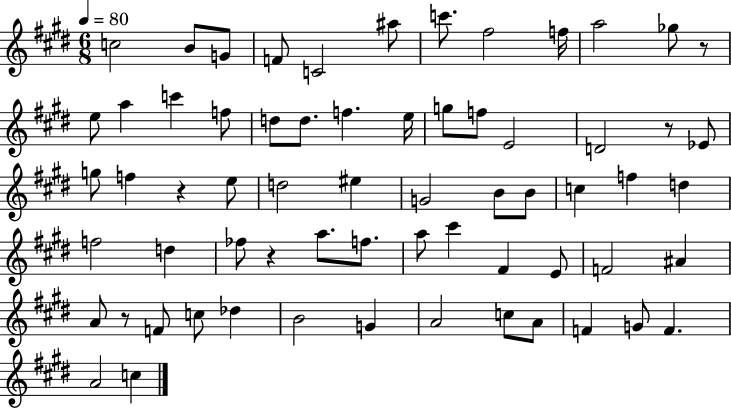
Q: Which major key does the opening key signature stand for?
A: E major